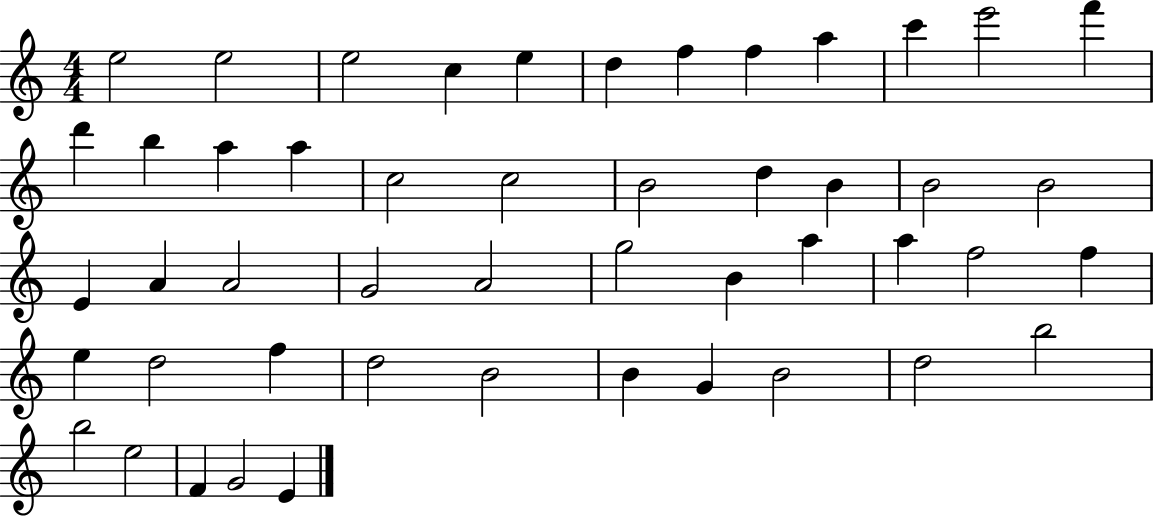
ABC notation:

X:1
T:
M:4/4
L:1/8
K:C
e4 e4 | e4 c2 e2 | d2 f2 f2 a2 | c'2 e'4 f'2 |
d'2 b2 a2 a2 | c4 c4 | B4 d2 B2 | B4 B4 |
E2 A2 A4 | G4 A4 | g4 B2 a2 | a2 f4 f2 |
e2 d4 f2 | d4 B4 | B2 G2 B4 | d4 b4 |
b4 e4 | F2 G4 E2 |]